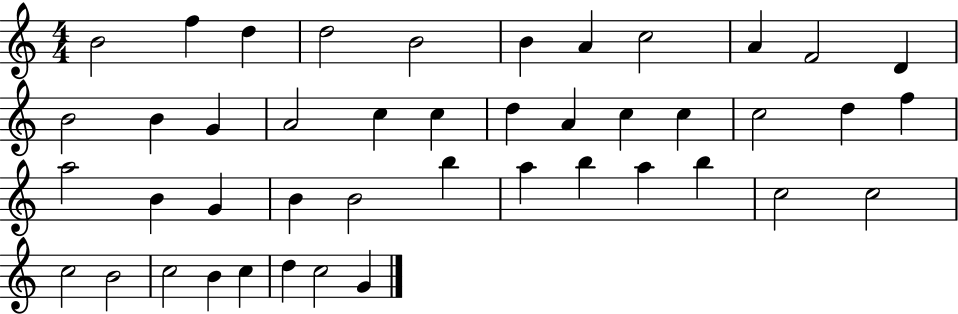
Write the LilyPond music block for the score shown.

{
  \clef treble
  \numericTimeSignature
  \time 4/4
  \key c \major
  b'2 f''4 d''4 | d''2 b'2 | b'4 a'4 c''2 | a'4 f'2 d'4 | \break b'2 b'4 g'4 | a'2 c''4 c''4 | d''4 a'4 c''4 c''4 | c''2 d''4 f''4 | \break a''2 b'4 g'4 | b'4 b'2 b''4 | a''4 b''4 a''4 b''4 | c''2 c''2 | \break c''2 b'2 | c''2 b'4 c''4 | d''4 c''2 g'4 | \bar "|."
}